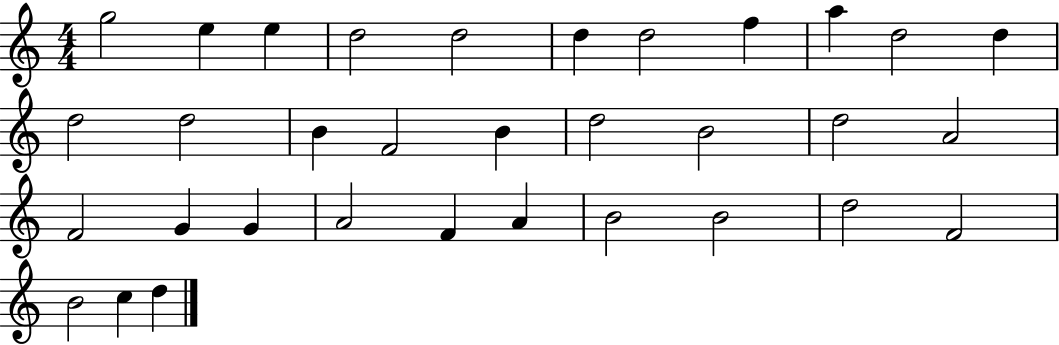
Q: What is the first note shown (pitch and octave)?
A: G5